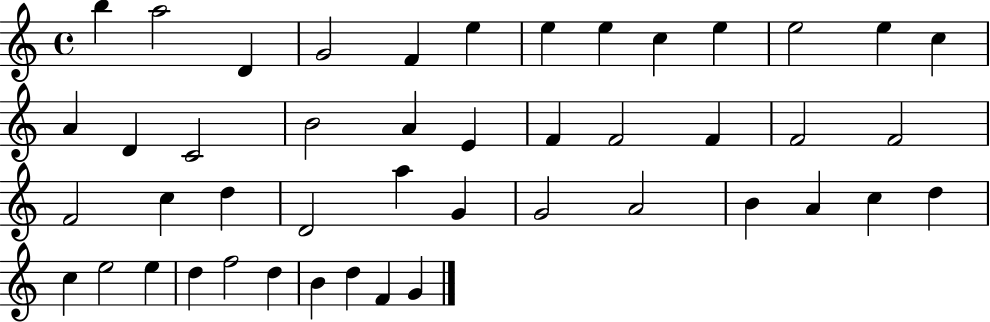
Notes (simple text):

B5/q A5/h D4/q G4/h F4/q E5/q E5/q E5/q C5/q E5/q E5/h E5/q C5/q A4/q D4/q C4/h B4/h A4/q E4/q F4/q F4/h F4/q F4/h F4/h F4/h C5/q D5/q D4/h A5/q G4/q G4/h A4/h B4/q A4/q C5/q D5/q C5/q E5/h E5/q D5/q F5/h D5/q B4/q D5/q F4/q G4/q